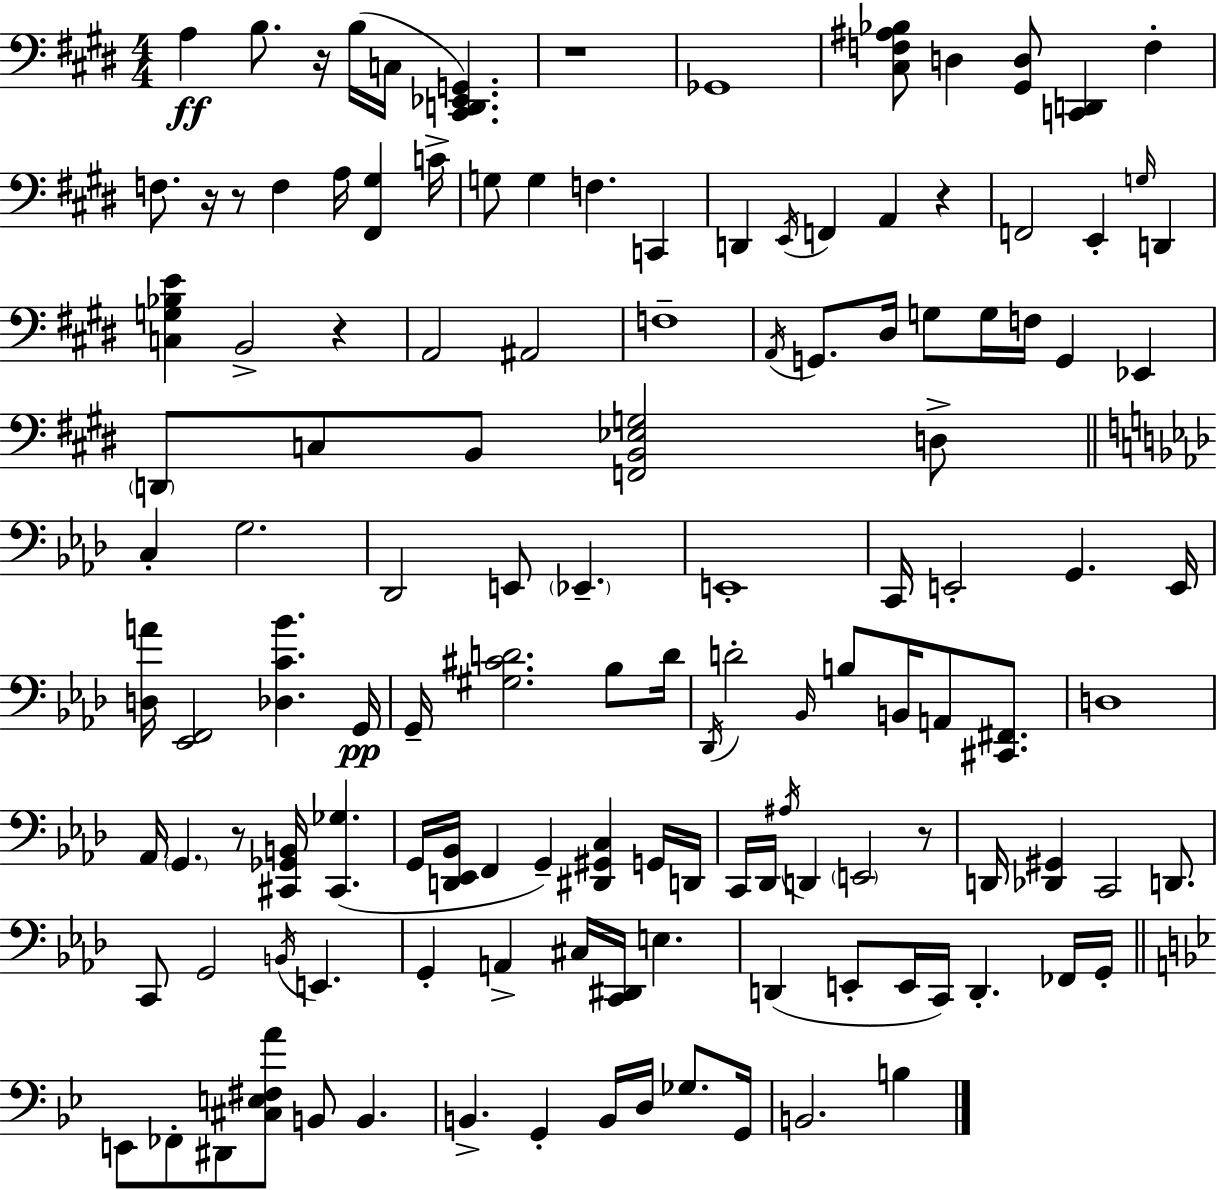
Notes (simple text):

A3/q B3/e. R/s B3/s C3/s [C#2,D2,Eb2,G2]/q. R/w Gb2/w [C#3,F3,A#3,Bb3]/e D3/q [G#2,D3]/e [C2,D2]/q F3/q F3/e. R/s R/e F3/q A3/s [F#2,G#3]/q C4/s G3/e G3/q F3/q. C2/q D2/q {E2/s} F2/q A2/q R/q F2/h E2/q {G3/s} D2/q [C3,G3,Bb3,E4]/q B2/h R/q A2/h A#2/h F3/w {A2/s} G2/e. D#3/s G3/e G3/s F3/s G2/q Eb2/q D2/e C3/e B2/e [F2,B2,Eb3,G3]/h D3/e C3/q G3/h. Db2/h E2/e Eb2/q. E2/w C2/s E2/h G2/q. E2/s [D3,A4]/s [Eb2,F2]/h [Db3,C4,Bb4]/q. G2/s G2/s [G#3,C#4,D4]/h. Bb3/e D4/s {Db2/s} D4/h {Bb2/s} B3/e B2/s A2/e [C#2,F#2]/e. D3/w Ab2/s G2/q. R/e [C#2,Gb2,B2]/s [C#2,Gb3]/q. G2/s [D2,Eb2,Bb2]/s F2/q G2/q [D#2,G#2,C3]/q G2/s D2/s C2/s Db2/s {A#3/s} D2/q E2/h R/e D2/s [Db2,G#2]/q C2/h D2/e. C2/e G2/h {B2/s} E2/q. G2/q A2/q C#3/s [C2,D#2]/s E3/q. D2/q E2/e E2/s C2/s D2/q. Fb2/s G2/s E2/e Fb2/e D#2/e [C#3,E3,F#3,A4]/e B2/e B2/q. B2/q. G2/q B2/s D3/s Gb3/e. G2/s B2/h. B3/q